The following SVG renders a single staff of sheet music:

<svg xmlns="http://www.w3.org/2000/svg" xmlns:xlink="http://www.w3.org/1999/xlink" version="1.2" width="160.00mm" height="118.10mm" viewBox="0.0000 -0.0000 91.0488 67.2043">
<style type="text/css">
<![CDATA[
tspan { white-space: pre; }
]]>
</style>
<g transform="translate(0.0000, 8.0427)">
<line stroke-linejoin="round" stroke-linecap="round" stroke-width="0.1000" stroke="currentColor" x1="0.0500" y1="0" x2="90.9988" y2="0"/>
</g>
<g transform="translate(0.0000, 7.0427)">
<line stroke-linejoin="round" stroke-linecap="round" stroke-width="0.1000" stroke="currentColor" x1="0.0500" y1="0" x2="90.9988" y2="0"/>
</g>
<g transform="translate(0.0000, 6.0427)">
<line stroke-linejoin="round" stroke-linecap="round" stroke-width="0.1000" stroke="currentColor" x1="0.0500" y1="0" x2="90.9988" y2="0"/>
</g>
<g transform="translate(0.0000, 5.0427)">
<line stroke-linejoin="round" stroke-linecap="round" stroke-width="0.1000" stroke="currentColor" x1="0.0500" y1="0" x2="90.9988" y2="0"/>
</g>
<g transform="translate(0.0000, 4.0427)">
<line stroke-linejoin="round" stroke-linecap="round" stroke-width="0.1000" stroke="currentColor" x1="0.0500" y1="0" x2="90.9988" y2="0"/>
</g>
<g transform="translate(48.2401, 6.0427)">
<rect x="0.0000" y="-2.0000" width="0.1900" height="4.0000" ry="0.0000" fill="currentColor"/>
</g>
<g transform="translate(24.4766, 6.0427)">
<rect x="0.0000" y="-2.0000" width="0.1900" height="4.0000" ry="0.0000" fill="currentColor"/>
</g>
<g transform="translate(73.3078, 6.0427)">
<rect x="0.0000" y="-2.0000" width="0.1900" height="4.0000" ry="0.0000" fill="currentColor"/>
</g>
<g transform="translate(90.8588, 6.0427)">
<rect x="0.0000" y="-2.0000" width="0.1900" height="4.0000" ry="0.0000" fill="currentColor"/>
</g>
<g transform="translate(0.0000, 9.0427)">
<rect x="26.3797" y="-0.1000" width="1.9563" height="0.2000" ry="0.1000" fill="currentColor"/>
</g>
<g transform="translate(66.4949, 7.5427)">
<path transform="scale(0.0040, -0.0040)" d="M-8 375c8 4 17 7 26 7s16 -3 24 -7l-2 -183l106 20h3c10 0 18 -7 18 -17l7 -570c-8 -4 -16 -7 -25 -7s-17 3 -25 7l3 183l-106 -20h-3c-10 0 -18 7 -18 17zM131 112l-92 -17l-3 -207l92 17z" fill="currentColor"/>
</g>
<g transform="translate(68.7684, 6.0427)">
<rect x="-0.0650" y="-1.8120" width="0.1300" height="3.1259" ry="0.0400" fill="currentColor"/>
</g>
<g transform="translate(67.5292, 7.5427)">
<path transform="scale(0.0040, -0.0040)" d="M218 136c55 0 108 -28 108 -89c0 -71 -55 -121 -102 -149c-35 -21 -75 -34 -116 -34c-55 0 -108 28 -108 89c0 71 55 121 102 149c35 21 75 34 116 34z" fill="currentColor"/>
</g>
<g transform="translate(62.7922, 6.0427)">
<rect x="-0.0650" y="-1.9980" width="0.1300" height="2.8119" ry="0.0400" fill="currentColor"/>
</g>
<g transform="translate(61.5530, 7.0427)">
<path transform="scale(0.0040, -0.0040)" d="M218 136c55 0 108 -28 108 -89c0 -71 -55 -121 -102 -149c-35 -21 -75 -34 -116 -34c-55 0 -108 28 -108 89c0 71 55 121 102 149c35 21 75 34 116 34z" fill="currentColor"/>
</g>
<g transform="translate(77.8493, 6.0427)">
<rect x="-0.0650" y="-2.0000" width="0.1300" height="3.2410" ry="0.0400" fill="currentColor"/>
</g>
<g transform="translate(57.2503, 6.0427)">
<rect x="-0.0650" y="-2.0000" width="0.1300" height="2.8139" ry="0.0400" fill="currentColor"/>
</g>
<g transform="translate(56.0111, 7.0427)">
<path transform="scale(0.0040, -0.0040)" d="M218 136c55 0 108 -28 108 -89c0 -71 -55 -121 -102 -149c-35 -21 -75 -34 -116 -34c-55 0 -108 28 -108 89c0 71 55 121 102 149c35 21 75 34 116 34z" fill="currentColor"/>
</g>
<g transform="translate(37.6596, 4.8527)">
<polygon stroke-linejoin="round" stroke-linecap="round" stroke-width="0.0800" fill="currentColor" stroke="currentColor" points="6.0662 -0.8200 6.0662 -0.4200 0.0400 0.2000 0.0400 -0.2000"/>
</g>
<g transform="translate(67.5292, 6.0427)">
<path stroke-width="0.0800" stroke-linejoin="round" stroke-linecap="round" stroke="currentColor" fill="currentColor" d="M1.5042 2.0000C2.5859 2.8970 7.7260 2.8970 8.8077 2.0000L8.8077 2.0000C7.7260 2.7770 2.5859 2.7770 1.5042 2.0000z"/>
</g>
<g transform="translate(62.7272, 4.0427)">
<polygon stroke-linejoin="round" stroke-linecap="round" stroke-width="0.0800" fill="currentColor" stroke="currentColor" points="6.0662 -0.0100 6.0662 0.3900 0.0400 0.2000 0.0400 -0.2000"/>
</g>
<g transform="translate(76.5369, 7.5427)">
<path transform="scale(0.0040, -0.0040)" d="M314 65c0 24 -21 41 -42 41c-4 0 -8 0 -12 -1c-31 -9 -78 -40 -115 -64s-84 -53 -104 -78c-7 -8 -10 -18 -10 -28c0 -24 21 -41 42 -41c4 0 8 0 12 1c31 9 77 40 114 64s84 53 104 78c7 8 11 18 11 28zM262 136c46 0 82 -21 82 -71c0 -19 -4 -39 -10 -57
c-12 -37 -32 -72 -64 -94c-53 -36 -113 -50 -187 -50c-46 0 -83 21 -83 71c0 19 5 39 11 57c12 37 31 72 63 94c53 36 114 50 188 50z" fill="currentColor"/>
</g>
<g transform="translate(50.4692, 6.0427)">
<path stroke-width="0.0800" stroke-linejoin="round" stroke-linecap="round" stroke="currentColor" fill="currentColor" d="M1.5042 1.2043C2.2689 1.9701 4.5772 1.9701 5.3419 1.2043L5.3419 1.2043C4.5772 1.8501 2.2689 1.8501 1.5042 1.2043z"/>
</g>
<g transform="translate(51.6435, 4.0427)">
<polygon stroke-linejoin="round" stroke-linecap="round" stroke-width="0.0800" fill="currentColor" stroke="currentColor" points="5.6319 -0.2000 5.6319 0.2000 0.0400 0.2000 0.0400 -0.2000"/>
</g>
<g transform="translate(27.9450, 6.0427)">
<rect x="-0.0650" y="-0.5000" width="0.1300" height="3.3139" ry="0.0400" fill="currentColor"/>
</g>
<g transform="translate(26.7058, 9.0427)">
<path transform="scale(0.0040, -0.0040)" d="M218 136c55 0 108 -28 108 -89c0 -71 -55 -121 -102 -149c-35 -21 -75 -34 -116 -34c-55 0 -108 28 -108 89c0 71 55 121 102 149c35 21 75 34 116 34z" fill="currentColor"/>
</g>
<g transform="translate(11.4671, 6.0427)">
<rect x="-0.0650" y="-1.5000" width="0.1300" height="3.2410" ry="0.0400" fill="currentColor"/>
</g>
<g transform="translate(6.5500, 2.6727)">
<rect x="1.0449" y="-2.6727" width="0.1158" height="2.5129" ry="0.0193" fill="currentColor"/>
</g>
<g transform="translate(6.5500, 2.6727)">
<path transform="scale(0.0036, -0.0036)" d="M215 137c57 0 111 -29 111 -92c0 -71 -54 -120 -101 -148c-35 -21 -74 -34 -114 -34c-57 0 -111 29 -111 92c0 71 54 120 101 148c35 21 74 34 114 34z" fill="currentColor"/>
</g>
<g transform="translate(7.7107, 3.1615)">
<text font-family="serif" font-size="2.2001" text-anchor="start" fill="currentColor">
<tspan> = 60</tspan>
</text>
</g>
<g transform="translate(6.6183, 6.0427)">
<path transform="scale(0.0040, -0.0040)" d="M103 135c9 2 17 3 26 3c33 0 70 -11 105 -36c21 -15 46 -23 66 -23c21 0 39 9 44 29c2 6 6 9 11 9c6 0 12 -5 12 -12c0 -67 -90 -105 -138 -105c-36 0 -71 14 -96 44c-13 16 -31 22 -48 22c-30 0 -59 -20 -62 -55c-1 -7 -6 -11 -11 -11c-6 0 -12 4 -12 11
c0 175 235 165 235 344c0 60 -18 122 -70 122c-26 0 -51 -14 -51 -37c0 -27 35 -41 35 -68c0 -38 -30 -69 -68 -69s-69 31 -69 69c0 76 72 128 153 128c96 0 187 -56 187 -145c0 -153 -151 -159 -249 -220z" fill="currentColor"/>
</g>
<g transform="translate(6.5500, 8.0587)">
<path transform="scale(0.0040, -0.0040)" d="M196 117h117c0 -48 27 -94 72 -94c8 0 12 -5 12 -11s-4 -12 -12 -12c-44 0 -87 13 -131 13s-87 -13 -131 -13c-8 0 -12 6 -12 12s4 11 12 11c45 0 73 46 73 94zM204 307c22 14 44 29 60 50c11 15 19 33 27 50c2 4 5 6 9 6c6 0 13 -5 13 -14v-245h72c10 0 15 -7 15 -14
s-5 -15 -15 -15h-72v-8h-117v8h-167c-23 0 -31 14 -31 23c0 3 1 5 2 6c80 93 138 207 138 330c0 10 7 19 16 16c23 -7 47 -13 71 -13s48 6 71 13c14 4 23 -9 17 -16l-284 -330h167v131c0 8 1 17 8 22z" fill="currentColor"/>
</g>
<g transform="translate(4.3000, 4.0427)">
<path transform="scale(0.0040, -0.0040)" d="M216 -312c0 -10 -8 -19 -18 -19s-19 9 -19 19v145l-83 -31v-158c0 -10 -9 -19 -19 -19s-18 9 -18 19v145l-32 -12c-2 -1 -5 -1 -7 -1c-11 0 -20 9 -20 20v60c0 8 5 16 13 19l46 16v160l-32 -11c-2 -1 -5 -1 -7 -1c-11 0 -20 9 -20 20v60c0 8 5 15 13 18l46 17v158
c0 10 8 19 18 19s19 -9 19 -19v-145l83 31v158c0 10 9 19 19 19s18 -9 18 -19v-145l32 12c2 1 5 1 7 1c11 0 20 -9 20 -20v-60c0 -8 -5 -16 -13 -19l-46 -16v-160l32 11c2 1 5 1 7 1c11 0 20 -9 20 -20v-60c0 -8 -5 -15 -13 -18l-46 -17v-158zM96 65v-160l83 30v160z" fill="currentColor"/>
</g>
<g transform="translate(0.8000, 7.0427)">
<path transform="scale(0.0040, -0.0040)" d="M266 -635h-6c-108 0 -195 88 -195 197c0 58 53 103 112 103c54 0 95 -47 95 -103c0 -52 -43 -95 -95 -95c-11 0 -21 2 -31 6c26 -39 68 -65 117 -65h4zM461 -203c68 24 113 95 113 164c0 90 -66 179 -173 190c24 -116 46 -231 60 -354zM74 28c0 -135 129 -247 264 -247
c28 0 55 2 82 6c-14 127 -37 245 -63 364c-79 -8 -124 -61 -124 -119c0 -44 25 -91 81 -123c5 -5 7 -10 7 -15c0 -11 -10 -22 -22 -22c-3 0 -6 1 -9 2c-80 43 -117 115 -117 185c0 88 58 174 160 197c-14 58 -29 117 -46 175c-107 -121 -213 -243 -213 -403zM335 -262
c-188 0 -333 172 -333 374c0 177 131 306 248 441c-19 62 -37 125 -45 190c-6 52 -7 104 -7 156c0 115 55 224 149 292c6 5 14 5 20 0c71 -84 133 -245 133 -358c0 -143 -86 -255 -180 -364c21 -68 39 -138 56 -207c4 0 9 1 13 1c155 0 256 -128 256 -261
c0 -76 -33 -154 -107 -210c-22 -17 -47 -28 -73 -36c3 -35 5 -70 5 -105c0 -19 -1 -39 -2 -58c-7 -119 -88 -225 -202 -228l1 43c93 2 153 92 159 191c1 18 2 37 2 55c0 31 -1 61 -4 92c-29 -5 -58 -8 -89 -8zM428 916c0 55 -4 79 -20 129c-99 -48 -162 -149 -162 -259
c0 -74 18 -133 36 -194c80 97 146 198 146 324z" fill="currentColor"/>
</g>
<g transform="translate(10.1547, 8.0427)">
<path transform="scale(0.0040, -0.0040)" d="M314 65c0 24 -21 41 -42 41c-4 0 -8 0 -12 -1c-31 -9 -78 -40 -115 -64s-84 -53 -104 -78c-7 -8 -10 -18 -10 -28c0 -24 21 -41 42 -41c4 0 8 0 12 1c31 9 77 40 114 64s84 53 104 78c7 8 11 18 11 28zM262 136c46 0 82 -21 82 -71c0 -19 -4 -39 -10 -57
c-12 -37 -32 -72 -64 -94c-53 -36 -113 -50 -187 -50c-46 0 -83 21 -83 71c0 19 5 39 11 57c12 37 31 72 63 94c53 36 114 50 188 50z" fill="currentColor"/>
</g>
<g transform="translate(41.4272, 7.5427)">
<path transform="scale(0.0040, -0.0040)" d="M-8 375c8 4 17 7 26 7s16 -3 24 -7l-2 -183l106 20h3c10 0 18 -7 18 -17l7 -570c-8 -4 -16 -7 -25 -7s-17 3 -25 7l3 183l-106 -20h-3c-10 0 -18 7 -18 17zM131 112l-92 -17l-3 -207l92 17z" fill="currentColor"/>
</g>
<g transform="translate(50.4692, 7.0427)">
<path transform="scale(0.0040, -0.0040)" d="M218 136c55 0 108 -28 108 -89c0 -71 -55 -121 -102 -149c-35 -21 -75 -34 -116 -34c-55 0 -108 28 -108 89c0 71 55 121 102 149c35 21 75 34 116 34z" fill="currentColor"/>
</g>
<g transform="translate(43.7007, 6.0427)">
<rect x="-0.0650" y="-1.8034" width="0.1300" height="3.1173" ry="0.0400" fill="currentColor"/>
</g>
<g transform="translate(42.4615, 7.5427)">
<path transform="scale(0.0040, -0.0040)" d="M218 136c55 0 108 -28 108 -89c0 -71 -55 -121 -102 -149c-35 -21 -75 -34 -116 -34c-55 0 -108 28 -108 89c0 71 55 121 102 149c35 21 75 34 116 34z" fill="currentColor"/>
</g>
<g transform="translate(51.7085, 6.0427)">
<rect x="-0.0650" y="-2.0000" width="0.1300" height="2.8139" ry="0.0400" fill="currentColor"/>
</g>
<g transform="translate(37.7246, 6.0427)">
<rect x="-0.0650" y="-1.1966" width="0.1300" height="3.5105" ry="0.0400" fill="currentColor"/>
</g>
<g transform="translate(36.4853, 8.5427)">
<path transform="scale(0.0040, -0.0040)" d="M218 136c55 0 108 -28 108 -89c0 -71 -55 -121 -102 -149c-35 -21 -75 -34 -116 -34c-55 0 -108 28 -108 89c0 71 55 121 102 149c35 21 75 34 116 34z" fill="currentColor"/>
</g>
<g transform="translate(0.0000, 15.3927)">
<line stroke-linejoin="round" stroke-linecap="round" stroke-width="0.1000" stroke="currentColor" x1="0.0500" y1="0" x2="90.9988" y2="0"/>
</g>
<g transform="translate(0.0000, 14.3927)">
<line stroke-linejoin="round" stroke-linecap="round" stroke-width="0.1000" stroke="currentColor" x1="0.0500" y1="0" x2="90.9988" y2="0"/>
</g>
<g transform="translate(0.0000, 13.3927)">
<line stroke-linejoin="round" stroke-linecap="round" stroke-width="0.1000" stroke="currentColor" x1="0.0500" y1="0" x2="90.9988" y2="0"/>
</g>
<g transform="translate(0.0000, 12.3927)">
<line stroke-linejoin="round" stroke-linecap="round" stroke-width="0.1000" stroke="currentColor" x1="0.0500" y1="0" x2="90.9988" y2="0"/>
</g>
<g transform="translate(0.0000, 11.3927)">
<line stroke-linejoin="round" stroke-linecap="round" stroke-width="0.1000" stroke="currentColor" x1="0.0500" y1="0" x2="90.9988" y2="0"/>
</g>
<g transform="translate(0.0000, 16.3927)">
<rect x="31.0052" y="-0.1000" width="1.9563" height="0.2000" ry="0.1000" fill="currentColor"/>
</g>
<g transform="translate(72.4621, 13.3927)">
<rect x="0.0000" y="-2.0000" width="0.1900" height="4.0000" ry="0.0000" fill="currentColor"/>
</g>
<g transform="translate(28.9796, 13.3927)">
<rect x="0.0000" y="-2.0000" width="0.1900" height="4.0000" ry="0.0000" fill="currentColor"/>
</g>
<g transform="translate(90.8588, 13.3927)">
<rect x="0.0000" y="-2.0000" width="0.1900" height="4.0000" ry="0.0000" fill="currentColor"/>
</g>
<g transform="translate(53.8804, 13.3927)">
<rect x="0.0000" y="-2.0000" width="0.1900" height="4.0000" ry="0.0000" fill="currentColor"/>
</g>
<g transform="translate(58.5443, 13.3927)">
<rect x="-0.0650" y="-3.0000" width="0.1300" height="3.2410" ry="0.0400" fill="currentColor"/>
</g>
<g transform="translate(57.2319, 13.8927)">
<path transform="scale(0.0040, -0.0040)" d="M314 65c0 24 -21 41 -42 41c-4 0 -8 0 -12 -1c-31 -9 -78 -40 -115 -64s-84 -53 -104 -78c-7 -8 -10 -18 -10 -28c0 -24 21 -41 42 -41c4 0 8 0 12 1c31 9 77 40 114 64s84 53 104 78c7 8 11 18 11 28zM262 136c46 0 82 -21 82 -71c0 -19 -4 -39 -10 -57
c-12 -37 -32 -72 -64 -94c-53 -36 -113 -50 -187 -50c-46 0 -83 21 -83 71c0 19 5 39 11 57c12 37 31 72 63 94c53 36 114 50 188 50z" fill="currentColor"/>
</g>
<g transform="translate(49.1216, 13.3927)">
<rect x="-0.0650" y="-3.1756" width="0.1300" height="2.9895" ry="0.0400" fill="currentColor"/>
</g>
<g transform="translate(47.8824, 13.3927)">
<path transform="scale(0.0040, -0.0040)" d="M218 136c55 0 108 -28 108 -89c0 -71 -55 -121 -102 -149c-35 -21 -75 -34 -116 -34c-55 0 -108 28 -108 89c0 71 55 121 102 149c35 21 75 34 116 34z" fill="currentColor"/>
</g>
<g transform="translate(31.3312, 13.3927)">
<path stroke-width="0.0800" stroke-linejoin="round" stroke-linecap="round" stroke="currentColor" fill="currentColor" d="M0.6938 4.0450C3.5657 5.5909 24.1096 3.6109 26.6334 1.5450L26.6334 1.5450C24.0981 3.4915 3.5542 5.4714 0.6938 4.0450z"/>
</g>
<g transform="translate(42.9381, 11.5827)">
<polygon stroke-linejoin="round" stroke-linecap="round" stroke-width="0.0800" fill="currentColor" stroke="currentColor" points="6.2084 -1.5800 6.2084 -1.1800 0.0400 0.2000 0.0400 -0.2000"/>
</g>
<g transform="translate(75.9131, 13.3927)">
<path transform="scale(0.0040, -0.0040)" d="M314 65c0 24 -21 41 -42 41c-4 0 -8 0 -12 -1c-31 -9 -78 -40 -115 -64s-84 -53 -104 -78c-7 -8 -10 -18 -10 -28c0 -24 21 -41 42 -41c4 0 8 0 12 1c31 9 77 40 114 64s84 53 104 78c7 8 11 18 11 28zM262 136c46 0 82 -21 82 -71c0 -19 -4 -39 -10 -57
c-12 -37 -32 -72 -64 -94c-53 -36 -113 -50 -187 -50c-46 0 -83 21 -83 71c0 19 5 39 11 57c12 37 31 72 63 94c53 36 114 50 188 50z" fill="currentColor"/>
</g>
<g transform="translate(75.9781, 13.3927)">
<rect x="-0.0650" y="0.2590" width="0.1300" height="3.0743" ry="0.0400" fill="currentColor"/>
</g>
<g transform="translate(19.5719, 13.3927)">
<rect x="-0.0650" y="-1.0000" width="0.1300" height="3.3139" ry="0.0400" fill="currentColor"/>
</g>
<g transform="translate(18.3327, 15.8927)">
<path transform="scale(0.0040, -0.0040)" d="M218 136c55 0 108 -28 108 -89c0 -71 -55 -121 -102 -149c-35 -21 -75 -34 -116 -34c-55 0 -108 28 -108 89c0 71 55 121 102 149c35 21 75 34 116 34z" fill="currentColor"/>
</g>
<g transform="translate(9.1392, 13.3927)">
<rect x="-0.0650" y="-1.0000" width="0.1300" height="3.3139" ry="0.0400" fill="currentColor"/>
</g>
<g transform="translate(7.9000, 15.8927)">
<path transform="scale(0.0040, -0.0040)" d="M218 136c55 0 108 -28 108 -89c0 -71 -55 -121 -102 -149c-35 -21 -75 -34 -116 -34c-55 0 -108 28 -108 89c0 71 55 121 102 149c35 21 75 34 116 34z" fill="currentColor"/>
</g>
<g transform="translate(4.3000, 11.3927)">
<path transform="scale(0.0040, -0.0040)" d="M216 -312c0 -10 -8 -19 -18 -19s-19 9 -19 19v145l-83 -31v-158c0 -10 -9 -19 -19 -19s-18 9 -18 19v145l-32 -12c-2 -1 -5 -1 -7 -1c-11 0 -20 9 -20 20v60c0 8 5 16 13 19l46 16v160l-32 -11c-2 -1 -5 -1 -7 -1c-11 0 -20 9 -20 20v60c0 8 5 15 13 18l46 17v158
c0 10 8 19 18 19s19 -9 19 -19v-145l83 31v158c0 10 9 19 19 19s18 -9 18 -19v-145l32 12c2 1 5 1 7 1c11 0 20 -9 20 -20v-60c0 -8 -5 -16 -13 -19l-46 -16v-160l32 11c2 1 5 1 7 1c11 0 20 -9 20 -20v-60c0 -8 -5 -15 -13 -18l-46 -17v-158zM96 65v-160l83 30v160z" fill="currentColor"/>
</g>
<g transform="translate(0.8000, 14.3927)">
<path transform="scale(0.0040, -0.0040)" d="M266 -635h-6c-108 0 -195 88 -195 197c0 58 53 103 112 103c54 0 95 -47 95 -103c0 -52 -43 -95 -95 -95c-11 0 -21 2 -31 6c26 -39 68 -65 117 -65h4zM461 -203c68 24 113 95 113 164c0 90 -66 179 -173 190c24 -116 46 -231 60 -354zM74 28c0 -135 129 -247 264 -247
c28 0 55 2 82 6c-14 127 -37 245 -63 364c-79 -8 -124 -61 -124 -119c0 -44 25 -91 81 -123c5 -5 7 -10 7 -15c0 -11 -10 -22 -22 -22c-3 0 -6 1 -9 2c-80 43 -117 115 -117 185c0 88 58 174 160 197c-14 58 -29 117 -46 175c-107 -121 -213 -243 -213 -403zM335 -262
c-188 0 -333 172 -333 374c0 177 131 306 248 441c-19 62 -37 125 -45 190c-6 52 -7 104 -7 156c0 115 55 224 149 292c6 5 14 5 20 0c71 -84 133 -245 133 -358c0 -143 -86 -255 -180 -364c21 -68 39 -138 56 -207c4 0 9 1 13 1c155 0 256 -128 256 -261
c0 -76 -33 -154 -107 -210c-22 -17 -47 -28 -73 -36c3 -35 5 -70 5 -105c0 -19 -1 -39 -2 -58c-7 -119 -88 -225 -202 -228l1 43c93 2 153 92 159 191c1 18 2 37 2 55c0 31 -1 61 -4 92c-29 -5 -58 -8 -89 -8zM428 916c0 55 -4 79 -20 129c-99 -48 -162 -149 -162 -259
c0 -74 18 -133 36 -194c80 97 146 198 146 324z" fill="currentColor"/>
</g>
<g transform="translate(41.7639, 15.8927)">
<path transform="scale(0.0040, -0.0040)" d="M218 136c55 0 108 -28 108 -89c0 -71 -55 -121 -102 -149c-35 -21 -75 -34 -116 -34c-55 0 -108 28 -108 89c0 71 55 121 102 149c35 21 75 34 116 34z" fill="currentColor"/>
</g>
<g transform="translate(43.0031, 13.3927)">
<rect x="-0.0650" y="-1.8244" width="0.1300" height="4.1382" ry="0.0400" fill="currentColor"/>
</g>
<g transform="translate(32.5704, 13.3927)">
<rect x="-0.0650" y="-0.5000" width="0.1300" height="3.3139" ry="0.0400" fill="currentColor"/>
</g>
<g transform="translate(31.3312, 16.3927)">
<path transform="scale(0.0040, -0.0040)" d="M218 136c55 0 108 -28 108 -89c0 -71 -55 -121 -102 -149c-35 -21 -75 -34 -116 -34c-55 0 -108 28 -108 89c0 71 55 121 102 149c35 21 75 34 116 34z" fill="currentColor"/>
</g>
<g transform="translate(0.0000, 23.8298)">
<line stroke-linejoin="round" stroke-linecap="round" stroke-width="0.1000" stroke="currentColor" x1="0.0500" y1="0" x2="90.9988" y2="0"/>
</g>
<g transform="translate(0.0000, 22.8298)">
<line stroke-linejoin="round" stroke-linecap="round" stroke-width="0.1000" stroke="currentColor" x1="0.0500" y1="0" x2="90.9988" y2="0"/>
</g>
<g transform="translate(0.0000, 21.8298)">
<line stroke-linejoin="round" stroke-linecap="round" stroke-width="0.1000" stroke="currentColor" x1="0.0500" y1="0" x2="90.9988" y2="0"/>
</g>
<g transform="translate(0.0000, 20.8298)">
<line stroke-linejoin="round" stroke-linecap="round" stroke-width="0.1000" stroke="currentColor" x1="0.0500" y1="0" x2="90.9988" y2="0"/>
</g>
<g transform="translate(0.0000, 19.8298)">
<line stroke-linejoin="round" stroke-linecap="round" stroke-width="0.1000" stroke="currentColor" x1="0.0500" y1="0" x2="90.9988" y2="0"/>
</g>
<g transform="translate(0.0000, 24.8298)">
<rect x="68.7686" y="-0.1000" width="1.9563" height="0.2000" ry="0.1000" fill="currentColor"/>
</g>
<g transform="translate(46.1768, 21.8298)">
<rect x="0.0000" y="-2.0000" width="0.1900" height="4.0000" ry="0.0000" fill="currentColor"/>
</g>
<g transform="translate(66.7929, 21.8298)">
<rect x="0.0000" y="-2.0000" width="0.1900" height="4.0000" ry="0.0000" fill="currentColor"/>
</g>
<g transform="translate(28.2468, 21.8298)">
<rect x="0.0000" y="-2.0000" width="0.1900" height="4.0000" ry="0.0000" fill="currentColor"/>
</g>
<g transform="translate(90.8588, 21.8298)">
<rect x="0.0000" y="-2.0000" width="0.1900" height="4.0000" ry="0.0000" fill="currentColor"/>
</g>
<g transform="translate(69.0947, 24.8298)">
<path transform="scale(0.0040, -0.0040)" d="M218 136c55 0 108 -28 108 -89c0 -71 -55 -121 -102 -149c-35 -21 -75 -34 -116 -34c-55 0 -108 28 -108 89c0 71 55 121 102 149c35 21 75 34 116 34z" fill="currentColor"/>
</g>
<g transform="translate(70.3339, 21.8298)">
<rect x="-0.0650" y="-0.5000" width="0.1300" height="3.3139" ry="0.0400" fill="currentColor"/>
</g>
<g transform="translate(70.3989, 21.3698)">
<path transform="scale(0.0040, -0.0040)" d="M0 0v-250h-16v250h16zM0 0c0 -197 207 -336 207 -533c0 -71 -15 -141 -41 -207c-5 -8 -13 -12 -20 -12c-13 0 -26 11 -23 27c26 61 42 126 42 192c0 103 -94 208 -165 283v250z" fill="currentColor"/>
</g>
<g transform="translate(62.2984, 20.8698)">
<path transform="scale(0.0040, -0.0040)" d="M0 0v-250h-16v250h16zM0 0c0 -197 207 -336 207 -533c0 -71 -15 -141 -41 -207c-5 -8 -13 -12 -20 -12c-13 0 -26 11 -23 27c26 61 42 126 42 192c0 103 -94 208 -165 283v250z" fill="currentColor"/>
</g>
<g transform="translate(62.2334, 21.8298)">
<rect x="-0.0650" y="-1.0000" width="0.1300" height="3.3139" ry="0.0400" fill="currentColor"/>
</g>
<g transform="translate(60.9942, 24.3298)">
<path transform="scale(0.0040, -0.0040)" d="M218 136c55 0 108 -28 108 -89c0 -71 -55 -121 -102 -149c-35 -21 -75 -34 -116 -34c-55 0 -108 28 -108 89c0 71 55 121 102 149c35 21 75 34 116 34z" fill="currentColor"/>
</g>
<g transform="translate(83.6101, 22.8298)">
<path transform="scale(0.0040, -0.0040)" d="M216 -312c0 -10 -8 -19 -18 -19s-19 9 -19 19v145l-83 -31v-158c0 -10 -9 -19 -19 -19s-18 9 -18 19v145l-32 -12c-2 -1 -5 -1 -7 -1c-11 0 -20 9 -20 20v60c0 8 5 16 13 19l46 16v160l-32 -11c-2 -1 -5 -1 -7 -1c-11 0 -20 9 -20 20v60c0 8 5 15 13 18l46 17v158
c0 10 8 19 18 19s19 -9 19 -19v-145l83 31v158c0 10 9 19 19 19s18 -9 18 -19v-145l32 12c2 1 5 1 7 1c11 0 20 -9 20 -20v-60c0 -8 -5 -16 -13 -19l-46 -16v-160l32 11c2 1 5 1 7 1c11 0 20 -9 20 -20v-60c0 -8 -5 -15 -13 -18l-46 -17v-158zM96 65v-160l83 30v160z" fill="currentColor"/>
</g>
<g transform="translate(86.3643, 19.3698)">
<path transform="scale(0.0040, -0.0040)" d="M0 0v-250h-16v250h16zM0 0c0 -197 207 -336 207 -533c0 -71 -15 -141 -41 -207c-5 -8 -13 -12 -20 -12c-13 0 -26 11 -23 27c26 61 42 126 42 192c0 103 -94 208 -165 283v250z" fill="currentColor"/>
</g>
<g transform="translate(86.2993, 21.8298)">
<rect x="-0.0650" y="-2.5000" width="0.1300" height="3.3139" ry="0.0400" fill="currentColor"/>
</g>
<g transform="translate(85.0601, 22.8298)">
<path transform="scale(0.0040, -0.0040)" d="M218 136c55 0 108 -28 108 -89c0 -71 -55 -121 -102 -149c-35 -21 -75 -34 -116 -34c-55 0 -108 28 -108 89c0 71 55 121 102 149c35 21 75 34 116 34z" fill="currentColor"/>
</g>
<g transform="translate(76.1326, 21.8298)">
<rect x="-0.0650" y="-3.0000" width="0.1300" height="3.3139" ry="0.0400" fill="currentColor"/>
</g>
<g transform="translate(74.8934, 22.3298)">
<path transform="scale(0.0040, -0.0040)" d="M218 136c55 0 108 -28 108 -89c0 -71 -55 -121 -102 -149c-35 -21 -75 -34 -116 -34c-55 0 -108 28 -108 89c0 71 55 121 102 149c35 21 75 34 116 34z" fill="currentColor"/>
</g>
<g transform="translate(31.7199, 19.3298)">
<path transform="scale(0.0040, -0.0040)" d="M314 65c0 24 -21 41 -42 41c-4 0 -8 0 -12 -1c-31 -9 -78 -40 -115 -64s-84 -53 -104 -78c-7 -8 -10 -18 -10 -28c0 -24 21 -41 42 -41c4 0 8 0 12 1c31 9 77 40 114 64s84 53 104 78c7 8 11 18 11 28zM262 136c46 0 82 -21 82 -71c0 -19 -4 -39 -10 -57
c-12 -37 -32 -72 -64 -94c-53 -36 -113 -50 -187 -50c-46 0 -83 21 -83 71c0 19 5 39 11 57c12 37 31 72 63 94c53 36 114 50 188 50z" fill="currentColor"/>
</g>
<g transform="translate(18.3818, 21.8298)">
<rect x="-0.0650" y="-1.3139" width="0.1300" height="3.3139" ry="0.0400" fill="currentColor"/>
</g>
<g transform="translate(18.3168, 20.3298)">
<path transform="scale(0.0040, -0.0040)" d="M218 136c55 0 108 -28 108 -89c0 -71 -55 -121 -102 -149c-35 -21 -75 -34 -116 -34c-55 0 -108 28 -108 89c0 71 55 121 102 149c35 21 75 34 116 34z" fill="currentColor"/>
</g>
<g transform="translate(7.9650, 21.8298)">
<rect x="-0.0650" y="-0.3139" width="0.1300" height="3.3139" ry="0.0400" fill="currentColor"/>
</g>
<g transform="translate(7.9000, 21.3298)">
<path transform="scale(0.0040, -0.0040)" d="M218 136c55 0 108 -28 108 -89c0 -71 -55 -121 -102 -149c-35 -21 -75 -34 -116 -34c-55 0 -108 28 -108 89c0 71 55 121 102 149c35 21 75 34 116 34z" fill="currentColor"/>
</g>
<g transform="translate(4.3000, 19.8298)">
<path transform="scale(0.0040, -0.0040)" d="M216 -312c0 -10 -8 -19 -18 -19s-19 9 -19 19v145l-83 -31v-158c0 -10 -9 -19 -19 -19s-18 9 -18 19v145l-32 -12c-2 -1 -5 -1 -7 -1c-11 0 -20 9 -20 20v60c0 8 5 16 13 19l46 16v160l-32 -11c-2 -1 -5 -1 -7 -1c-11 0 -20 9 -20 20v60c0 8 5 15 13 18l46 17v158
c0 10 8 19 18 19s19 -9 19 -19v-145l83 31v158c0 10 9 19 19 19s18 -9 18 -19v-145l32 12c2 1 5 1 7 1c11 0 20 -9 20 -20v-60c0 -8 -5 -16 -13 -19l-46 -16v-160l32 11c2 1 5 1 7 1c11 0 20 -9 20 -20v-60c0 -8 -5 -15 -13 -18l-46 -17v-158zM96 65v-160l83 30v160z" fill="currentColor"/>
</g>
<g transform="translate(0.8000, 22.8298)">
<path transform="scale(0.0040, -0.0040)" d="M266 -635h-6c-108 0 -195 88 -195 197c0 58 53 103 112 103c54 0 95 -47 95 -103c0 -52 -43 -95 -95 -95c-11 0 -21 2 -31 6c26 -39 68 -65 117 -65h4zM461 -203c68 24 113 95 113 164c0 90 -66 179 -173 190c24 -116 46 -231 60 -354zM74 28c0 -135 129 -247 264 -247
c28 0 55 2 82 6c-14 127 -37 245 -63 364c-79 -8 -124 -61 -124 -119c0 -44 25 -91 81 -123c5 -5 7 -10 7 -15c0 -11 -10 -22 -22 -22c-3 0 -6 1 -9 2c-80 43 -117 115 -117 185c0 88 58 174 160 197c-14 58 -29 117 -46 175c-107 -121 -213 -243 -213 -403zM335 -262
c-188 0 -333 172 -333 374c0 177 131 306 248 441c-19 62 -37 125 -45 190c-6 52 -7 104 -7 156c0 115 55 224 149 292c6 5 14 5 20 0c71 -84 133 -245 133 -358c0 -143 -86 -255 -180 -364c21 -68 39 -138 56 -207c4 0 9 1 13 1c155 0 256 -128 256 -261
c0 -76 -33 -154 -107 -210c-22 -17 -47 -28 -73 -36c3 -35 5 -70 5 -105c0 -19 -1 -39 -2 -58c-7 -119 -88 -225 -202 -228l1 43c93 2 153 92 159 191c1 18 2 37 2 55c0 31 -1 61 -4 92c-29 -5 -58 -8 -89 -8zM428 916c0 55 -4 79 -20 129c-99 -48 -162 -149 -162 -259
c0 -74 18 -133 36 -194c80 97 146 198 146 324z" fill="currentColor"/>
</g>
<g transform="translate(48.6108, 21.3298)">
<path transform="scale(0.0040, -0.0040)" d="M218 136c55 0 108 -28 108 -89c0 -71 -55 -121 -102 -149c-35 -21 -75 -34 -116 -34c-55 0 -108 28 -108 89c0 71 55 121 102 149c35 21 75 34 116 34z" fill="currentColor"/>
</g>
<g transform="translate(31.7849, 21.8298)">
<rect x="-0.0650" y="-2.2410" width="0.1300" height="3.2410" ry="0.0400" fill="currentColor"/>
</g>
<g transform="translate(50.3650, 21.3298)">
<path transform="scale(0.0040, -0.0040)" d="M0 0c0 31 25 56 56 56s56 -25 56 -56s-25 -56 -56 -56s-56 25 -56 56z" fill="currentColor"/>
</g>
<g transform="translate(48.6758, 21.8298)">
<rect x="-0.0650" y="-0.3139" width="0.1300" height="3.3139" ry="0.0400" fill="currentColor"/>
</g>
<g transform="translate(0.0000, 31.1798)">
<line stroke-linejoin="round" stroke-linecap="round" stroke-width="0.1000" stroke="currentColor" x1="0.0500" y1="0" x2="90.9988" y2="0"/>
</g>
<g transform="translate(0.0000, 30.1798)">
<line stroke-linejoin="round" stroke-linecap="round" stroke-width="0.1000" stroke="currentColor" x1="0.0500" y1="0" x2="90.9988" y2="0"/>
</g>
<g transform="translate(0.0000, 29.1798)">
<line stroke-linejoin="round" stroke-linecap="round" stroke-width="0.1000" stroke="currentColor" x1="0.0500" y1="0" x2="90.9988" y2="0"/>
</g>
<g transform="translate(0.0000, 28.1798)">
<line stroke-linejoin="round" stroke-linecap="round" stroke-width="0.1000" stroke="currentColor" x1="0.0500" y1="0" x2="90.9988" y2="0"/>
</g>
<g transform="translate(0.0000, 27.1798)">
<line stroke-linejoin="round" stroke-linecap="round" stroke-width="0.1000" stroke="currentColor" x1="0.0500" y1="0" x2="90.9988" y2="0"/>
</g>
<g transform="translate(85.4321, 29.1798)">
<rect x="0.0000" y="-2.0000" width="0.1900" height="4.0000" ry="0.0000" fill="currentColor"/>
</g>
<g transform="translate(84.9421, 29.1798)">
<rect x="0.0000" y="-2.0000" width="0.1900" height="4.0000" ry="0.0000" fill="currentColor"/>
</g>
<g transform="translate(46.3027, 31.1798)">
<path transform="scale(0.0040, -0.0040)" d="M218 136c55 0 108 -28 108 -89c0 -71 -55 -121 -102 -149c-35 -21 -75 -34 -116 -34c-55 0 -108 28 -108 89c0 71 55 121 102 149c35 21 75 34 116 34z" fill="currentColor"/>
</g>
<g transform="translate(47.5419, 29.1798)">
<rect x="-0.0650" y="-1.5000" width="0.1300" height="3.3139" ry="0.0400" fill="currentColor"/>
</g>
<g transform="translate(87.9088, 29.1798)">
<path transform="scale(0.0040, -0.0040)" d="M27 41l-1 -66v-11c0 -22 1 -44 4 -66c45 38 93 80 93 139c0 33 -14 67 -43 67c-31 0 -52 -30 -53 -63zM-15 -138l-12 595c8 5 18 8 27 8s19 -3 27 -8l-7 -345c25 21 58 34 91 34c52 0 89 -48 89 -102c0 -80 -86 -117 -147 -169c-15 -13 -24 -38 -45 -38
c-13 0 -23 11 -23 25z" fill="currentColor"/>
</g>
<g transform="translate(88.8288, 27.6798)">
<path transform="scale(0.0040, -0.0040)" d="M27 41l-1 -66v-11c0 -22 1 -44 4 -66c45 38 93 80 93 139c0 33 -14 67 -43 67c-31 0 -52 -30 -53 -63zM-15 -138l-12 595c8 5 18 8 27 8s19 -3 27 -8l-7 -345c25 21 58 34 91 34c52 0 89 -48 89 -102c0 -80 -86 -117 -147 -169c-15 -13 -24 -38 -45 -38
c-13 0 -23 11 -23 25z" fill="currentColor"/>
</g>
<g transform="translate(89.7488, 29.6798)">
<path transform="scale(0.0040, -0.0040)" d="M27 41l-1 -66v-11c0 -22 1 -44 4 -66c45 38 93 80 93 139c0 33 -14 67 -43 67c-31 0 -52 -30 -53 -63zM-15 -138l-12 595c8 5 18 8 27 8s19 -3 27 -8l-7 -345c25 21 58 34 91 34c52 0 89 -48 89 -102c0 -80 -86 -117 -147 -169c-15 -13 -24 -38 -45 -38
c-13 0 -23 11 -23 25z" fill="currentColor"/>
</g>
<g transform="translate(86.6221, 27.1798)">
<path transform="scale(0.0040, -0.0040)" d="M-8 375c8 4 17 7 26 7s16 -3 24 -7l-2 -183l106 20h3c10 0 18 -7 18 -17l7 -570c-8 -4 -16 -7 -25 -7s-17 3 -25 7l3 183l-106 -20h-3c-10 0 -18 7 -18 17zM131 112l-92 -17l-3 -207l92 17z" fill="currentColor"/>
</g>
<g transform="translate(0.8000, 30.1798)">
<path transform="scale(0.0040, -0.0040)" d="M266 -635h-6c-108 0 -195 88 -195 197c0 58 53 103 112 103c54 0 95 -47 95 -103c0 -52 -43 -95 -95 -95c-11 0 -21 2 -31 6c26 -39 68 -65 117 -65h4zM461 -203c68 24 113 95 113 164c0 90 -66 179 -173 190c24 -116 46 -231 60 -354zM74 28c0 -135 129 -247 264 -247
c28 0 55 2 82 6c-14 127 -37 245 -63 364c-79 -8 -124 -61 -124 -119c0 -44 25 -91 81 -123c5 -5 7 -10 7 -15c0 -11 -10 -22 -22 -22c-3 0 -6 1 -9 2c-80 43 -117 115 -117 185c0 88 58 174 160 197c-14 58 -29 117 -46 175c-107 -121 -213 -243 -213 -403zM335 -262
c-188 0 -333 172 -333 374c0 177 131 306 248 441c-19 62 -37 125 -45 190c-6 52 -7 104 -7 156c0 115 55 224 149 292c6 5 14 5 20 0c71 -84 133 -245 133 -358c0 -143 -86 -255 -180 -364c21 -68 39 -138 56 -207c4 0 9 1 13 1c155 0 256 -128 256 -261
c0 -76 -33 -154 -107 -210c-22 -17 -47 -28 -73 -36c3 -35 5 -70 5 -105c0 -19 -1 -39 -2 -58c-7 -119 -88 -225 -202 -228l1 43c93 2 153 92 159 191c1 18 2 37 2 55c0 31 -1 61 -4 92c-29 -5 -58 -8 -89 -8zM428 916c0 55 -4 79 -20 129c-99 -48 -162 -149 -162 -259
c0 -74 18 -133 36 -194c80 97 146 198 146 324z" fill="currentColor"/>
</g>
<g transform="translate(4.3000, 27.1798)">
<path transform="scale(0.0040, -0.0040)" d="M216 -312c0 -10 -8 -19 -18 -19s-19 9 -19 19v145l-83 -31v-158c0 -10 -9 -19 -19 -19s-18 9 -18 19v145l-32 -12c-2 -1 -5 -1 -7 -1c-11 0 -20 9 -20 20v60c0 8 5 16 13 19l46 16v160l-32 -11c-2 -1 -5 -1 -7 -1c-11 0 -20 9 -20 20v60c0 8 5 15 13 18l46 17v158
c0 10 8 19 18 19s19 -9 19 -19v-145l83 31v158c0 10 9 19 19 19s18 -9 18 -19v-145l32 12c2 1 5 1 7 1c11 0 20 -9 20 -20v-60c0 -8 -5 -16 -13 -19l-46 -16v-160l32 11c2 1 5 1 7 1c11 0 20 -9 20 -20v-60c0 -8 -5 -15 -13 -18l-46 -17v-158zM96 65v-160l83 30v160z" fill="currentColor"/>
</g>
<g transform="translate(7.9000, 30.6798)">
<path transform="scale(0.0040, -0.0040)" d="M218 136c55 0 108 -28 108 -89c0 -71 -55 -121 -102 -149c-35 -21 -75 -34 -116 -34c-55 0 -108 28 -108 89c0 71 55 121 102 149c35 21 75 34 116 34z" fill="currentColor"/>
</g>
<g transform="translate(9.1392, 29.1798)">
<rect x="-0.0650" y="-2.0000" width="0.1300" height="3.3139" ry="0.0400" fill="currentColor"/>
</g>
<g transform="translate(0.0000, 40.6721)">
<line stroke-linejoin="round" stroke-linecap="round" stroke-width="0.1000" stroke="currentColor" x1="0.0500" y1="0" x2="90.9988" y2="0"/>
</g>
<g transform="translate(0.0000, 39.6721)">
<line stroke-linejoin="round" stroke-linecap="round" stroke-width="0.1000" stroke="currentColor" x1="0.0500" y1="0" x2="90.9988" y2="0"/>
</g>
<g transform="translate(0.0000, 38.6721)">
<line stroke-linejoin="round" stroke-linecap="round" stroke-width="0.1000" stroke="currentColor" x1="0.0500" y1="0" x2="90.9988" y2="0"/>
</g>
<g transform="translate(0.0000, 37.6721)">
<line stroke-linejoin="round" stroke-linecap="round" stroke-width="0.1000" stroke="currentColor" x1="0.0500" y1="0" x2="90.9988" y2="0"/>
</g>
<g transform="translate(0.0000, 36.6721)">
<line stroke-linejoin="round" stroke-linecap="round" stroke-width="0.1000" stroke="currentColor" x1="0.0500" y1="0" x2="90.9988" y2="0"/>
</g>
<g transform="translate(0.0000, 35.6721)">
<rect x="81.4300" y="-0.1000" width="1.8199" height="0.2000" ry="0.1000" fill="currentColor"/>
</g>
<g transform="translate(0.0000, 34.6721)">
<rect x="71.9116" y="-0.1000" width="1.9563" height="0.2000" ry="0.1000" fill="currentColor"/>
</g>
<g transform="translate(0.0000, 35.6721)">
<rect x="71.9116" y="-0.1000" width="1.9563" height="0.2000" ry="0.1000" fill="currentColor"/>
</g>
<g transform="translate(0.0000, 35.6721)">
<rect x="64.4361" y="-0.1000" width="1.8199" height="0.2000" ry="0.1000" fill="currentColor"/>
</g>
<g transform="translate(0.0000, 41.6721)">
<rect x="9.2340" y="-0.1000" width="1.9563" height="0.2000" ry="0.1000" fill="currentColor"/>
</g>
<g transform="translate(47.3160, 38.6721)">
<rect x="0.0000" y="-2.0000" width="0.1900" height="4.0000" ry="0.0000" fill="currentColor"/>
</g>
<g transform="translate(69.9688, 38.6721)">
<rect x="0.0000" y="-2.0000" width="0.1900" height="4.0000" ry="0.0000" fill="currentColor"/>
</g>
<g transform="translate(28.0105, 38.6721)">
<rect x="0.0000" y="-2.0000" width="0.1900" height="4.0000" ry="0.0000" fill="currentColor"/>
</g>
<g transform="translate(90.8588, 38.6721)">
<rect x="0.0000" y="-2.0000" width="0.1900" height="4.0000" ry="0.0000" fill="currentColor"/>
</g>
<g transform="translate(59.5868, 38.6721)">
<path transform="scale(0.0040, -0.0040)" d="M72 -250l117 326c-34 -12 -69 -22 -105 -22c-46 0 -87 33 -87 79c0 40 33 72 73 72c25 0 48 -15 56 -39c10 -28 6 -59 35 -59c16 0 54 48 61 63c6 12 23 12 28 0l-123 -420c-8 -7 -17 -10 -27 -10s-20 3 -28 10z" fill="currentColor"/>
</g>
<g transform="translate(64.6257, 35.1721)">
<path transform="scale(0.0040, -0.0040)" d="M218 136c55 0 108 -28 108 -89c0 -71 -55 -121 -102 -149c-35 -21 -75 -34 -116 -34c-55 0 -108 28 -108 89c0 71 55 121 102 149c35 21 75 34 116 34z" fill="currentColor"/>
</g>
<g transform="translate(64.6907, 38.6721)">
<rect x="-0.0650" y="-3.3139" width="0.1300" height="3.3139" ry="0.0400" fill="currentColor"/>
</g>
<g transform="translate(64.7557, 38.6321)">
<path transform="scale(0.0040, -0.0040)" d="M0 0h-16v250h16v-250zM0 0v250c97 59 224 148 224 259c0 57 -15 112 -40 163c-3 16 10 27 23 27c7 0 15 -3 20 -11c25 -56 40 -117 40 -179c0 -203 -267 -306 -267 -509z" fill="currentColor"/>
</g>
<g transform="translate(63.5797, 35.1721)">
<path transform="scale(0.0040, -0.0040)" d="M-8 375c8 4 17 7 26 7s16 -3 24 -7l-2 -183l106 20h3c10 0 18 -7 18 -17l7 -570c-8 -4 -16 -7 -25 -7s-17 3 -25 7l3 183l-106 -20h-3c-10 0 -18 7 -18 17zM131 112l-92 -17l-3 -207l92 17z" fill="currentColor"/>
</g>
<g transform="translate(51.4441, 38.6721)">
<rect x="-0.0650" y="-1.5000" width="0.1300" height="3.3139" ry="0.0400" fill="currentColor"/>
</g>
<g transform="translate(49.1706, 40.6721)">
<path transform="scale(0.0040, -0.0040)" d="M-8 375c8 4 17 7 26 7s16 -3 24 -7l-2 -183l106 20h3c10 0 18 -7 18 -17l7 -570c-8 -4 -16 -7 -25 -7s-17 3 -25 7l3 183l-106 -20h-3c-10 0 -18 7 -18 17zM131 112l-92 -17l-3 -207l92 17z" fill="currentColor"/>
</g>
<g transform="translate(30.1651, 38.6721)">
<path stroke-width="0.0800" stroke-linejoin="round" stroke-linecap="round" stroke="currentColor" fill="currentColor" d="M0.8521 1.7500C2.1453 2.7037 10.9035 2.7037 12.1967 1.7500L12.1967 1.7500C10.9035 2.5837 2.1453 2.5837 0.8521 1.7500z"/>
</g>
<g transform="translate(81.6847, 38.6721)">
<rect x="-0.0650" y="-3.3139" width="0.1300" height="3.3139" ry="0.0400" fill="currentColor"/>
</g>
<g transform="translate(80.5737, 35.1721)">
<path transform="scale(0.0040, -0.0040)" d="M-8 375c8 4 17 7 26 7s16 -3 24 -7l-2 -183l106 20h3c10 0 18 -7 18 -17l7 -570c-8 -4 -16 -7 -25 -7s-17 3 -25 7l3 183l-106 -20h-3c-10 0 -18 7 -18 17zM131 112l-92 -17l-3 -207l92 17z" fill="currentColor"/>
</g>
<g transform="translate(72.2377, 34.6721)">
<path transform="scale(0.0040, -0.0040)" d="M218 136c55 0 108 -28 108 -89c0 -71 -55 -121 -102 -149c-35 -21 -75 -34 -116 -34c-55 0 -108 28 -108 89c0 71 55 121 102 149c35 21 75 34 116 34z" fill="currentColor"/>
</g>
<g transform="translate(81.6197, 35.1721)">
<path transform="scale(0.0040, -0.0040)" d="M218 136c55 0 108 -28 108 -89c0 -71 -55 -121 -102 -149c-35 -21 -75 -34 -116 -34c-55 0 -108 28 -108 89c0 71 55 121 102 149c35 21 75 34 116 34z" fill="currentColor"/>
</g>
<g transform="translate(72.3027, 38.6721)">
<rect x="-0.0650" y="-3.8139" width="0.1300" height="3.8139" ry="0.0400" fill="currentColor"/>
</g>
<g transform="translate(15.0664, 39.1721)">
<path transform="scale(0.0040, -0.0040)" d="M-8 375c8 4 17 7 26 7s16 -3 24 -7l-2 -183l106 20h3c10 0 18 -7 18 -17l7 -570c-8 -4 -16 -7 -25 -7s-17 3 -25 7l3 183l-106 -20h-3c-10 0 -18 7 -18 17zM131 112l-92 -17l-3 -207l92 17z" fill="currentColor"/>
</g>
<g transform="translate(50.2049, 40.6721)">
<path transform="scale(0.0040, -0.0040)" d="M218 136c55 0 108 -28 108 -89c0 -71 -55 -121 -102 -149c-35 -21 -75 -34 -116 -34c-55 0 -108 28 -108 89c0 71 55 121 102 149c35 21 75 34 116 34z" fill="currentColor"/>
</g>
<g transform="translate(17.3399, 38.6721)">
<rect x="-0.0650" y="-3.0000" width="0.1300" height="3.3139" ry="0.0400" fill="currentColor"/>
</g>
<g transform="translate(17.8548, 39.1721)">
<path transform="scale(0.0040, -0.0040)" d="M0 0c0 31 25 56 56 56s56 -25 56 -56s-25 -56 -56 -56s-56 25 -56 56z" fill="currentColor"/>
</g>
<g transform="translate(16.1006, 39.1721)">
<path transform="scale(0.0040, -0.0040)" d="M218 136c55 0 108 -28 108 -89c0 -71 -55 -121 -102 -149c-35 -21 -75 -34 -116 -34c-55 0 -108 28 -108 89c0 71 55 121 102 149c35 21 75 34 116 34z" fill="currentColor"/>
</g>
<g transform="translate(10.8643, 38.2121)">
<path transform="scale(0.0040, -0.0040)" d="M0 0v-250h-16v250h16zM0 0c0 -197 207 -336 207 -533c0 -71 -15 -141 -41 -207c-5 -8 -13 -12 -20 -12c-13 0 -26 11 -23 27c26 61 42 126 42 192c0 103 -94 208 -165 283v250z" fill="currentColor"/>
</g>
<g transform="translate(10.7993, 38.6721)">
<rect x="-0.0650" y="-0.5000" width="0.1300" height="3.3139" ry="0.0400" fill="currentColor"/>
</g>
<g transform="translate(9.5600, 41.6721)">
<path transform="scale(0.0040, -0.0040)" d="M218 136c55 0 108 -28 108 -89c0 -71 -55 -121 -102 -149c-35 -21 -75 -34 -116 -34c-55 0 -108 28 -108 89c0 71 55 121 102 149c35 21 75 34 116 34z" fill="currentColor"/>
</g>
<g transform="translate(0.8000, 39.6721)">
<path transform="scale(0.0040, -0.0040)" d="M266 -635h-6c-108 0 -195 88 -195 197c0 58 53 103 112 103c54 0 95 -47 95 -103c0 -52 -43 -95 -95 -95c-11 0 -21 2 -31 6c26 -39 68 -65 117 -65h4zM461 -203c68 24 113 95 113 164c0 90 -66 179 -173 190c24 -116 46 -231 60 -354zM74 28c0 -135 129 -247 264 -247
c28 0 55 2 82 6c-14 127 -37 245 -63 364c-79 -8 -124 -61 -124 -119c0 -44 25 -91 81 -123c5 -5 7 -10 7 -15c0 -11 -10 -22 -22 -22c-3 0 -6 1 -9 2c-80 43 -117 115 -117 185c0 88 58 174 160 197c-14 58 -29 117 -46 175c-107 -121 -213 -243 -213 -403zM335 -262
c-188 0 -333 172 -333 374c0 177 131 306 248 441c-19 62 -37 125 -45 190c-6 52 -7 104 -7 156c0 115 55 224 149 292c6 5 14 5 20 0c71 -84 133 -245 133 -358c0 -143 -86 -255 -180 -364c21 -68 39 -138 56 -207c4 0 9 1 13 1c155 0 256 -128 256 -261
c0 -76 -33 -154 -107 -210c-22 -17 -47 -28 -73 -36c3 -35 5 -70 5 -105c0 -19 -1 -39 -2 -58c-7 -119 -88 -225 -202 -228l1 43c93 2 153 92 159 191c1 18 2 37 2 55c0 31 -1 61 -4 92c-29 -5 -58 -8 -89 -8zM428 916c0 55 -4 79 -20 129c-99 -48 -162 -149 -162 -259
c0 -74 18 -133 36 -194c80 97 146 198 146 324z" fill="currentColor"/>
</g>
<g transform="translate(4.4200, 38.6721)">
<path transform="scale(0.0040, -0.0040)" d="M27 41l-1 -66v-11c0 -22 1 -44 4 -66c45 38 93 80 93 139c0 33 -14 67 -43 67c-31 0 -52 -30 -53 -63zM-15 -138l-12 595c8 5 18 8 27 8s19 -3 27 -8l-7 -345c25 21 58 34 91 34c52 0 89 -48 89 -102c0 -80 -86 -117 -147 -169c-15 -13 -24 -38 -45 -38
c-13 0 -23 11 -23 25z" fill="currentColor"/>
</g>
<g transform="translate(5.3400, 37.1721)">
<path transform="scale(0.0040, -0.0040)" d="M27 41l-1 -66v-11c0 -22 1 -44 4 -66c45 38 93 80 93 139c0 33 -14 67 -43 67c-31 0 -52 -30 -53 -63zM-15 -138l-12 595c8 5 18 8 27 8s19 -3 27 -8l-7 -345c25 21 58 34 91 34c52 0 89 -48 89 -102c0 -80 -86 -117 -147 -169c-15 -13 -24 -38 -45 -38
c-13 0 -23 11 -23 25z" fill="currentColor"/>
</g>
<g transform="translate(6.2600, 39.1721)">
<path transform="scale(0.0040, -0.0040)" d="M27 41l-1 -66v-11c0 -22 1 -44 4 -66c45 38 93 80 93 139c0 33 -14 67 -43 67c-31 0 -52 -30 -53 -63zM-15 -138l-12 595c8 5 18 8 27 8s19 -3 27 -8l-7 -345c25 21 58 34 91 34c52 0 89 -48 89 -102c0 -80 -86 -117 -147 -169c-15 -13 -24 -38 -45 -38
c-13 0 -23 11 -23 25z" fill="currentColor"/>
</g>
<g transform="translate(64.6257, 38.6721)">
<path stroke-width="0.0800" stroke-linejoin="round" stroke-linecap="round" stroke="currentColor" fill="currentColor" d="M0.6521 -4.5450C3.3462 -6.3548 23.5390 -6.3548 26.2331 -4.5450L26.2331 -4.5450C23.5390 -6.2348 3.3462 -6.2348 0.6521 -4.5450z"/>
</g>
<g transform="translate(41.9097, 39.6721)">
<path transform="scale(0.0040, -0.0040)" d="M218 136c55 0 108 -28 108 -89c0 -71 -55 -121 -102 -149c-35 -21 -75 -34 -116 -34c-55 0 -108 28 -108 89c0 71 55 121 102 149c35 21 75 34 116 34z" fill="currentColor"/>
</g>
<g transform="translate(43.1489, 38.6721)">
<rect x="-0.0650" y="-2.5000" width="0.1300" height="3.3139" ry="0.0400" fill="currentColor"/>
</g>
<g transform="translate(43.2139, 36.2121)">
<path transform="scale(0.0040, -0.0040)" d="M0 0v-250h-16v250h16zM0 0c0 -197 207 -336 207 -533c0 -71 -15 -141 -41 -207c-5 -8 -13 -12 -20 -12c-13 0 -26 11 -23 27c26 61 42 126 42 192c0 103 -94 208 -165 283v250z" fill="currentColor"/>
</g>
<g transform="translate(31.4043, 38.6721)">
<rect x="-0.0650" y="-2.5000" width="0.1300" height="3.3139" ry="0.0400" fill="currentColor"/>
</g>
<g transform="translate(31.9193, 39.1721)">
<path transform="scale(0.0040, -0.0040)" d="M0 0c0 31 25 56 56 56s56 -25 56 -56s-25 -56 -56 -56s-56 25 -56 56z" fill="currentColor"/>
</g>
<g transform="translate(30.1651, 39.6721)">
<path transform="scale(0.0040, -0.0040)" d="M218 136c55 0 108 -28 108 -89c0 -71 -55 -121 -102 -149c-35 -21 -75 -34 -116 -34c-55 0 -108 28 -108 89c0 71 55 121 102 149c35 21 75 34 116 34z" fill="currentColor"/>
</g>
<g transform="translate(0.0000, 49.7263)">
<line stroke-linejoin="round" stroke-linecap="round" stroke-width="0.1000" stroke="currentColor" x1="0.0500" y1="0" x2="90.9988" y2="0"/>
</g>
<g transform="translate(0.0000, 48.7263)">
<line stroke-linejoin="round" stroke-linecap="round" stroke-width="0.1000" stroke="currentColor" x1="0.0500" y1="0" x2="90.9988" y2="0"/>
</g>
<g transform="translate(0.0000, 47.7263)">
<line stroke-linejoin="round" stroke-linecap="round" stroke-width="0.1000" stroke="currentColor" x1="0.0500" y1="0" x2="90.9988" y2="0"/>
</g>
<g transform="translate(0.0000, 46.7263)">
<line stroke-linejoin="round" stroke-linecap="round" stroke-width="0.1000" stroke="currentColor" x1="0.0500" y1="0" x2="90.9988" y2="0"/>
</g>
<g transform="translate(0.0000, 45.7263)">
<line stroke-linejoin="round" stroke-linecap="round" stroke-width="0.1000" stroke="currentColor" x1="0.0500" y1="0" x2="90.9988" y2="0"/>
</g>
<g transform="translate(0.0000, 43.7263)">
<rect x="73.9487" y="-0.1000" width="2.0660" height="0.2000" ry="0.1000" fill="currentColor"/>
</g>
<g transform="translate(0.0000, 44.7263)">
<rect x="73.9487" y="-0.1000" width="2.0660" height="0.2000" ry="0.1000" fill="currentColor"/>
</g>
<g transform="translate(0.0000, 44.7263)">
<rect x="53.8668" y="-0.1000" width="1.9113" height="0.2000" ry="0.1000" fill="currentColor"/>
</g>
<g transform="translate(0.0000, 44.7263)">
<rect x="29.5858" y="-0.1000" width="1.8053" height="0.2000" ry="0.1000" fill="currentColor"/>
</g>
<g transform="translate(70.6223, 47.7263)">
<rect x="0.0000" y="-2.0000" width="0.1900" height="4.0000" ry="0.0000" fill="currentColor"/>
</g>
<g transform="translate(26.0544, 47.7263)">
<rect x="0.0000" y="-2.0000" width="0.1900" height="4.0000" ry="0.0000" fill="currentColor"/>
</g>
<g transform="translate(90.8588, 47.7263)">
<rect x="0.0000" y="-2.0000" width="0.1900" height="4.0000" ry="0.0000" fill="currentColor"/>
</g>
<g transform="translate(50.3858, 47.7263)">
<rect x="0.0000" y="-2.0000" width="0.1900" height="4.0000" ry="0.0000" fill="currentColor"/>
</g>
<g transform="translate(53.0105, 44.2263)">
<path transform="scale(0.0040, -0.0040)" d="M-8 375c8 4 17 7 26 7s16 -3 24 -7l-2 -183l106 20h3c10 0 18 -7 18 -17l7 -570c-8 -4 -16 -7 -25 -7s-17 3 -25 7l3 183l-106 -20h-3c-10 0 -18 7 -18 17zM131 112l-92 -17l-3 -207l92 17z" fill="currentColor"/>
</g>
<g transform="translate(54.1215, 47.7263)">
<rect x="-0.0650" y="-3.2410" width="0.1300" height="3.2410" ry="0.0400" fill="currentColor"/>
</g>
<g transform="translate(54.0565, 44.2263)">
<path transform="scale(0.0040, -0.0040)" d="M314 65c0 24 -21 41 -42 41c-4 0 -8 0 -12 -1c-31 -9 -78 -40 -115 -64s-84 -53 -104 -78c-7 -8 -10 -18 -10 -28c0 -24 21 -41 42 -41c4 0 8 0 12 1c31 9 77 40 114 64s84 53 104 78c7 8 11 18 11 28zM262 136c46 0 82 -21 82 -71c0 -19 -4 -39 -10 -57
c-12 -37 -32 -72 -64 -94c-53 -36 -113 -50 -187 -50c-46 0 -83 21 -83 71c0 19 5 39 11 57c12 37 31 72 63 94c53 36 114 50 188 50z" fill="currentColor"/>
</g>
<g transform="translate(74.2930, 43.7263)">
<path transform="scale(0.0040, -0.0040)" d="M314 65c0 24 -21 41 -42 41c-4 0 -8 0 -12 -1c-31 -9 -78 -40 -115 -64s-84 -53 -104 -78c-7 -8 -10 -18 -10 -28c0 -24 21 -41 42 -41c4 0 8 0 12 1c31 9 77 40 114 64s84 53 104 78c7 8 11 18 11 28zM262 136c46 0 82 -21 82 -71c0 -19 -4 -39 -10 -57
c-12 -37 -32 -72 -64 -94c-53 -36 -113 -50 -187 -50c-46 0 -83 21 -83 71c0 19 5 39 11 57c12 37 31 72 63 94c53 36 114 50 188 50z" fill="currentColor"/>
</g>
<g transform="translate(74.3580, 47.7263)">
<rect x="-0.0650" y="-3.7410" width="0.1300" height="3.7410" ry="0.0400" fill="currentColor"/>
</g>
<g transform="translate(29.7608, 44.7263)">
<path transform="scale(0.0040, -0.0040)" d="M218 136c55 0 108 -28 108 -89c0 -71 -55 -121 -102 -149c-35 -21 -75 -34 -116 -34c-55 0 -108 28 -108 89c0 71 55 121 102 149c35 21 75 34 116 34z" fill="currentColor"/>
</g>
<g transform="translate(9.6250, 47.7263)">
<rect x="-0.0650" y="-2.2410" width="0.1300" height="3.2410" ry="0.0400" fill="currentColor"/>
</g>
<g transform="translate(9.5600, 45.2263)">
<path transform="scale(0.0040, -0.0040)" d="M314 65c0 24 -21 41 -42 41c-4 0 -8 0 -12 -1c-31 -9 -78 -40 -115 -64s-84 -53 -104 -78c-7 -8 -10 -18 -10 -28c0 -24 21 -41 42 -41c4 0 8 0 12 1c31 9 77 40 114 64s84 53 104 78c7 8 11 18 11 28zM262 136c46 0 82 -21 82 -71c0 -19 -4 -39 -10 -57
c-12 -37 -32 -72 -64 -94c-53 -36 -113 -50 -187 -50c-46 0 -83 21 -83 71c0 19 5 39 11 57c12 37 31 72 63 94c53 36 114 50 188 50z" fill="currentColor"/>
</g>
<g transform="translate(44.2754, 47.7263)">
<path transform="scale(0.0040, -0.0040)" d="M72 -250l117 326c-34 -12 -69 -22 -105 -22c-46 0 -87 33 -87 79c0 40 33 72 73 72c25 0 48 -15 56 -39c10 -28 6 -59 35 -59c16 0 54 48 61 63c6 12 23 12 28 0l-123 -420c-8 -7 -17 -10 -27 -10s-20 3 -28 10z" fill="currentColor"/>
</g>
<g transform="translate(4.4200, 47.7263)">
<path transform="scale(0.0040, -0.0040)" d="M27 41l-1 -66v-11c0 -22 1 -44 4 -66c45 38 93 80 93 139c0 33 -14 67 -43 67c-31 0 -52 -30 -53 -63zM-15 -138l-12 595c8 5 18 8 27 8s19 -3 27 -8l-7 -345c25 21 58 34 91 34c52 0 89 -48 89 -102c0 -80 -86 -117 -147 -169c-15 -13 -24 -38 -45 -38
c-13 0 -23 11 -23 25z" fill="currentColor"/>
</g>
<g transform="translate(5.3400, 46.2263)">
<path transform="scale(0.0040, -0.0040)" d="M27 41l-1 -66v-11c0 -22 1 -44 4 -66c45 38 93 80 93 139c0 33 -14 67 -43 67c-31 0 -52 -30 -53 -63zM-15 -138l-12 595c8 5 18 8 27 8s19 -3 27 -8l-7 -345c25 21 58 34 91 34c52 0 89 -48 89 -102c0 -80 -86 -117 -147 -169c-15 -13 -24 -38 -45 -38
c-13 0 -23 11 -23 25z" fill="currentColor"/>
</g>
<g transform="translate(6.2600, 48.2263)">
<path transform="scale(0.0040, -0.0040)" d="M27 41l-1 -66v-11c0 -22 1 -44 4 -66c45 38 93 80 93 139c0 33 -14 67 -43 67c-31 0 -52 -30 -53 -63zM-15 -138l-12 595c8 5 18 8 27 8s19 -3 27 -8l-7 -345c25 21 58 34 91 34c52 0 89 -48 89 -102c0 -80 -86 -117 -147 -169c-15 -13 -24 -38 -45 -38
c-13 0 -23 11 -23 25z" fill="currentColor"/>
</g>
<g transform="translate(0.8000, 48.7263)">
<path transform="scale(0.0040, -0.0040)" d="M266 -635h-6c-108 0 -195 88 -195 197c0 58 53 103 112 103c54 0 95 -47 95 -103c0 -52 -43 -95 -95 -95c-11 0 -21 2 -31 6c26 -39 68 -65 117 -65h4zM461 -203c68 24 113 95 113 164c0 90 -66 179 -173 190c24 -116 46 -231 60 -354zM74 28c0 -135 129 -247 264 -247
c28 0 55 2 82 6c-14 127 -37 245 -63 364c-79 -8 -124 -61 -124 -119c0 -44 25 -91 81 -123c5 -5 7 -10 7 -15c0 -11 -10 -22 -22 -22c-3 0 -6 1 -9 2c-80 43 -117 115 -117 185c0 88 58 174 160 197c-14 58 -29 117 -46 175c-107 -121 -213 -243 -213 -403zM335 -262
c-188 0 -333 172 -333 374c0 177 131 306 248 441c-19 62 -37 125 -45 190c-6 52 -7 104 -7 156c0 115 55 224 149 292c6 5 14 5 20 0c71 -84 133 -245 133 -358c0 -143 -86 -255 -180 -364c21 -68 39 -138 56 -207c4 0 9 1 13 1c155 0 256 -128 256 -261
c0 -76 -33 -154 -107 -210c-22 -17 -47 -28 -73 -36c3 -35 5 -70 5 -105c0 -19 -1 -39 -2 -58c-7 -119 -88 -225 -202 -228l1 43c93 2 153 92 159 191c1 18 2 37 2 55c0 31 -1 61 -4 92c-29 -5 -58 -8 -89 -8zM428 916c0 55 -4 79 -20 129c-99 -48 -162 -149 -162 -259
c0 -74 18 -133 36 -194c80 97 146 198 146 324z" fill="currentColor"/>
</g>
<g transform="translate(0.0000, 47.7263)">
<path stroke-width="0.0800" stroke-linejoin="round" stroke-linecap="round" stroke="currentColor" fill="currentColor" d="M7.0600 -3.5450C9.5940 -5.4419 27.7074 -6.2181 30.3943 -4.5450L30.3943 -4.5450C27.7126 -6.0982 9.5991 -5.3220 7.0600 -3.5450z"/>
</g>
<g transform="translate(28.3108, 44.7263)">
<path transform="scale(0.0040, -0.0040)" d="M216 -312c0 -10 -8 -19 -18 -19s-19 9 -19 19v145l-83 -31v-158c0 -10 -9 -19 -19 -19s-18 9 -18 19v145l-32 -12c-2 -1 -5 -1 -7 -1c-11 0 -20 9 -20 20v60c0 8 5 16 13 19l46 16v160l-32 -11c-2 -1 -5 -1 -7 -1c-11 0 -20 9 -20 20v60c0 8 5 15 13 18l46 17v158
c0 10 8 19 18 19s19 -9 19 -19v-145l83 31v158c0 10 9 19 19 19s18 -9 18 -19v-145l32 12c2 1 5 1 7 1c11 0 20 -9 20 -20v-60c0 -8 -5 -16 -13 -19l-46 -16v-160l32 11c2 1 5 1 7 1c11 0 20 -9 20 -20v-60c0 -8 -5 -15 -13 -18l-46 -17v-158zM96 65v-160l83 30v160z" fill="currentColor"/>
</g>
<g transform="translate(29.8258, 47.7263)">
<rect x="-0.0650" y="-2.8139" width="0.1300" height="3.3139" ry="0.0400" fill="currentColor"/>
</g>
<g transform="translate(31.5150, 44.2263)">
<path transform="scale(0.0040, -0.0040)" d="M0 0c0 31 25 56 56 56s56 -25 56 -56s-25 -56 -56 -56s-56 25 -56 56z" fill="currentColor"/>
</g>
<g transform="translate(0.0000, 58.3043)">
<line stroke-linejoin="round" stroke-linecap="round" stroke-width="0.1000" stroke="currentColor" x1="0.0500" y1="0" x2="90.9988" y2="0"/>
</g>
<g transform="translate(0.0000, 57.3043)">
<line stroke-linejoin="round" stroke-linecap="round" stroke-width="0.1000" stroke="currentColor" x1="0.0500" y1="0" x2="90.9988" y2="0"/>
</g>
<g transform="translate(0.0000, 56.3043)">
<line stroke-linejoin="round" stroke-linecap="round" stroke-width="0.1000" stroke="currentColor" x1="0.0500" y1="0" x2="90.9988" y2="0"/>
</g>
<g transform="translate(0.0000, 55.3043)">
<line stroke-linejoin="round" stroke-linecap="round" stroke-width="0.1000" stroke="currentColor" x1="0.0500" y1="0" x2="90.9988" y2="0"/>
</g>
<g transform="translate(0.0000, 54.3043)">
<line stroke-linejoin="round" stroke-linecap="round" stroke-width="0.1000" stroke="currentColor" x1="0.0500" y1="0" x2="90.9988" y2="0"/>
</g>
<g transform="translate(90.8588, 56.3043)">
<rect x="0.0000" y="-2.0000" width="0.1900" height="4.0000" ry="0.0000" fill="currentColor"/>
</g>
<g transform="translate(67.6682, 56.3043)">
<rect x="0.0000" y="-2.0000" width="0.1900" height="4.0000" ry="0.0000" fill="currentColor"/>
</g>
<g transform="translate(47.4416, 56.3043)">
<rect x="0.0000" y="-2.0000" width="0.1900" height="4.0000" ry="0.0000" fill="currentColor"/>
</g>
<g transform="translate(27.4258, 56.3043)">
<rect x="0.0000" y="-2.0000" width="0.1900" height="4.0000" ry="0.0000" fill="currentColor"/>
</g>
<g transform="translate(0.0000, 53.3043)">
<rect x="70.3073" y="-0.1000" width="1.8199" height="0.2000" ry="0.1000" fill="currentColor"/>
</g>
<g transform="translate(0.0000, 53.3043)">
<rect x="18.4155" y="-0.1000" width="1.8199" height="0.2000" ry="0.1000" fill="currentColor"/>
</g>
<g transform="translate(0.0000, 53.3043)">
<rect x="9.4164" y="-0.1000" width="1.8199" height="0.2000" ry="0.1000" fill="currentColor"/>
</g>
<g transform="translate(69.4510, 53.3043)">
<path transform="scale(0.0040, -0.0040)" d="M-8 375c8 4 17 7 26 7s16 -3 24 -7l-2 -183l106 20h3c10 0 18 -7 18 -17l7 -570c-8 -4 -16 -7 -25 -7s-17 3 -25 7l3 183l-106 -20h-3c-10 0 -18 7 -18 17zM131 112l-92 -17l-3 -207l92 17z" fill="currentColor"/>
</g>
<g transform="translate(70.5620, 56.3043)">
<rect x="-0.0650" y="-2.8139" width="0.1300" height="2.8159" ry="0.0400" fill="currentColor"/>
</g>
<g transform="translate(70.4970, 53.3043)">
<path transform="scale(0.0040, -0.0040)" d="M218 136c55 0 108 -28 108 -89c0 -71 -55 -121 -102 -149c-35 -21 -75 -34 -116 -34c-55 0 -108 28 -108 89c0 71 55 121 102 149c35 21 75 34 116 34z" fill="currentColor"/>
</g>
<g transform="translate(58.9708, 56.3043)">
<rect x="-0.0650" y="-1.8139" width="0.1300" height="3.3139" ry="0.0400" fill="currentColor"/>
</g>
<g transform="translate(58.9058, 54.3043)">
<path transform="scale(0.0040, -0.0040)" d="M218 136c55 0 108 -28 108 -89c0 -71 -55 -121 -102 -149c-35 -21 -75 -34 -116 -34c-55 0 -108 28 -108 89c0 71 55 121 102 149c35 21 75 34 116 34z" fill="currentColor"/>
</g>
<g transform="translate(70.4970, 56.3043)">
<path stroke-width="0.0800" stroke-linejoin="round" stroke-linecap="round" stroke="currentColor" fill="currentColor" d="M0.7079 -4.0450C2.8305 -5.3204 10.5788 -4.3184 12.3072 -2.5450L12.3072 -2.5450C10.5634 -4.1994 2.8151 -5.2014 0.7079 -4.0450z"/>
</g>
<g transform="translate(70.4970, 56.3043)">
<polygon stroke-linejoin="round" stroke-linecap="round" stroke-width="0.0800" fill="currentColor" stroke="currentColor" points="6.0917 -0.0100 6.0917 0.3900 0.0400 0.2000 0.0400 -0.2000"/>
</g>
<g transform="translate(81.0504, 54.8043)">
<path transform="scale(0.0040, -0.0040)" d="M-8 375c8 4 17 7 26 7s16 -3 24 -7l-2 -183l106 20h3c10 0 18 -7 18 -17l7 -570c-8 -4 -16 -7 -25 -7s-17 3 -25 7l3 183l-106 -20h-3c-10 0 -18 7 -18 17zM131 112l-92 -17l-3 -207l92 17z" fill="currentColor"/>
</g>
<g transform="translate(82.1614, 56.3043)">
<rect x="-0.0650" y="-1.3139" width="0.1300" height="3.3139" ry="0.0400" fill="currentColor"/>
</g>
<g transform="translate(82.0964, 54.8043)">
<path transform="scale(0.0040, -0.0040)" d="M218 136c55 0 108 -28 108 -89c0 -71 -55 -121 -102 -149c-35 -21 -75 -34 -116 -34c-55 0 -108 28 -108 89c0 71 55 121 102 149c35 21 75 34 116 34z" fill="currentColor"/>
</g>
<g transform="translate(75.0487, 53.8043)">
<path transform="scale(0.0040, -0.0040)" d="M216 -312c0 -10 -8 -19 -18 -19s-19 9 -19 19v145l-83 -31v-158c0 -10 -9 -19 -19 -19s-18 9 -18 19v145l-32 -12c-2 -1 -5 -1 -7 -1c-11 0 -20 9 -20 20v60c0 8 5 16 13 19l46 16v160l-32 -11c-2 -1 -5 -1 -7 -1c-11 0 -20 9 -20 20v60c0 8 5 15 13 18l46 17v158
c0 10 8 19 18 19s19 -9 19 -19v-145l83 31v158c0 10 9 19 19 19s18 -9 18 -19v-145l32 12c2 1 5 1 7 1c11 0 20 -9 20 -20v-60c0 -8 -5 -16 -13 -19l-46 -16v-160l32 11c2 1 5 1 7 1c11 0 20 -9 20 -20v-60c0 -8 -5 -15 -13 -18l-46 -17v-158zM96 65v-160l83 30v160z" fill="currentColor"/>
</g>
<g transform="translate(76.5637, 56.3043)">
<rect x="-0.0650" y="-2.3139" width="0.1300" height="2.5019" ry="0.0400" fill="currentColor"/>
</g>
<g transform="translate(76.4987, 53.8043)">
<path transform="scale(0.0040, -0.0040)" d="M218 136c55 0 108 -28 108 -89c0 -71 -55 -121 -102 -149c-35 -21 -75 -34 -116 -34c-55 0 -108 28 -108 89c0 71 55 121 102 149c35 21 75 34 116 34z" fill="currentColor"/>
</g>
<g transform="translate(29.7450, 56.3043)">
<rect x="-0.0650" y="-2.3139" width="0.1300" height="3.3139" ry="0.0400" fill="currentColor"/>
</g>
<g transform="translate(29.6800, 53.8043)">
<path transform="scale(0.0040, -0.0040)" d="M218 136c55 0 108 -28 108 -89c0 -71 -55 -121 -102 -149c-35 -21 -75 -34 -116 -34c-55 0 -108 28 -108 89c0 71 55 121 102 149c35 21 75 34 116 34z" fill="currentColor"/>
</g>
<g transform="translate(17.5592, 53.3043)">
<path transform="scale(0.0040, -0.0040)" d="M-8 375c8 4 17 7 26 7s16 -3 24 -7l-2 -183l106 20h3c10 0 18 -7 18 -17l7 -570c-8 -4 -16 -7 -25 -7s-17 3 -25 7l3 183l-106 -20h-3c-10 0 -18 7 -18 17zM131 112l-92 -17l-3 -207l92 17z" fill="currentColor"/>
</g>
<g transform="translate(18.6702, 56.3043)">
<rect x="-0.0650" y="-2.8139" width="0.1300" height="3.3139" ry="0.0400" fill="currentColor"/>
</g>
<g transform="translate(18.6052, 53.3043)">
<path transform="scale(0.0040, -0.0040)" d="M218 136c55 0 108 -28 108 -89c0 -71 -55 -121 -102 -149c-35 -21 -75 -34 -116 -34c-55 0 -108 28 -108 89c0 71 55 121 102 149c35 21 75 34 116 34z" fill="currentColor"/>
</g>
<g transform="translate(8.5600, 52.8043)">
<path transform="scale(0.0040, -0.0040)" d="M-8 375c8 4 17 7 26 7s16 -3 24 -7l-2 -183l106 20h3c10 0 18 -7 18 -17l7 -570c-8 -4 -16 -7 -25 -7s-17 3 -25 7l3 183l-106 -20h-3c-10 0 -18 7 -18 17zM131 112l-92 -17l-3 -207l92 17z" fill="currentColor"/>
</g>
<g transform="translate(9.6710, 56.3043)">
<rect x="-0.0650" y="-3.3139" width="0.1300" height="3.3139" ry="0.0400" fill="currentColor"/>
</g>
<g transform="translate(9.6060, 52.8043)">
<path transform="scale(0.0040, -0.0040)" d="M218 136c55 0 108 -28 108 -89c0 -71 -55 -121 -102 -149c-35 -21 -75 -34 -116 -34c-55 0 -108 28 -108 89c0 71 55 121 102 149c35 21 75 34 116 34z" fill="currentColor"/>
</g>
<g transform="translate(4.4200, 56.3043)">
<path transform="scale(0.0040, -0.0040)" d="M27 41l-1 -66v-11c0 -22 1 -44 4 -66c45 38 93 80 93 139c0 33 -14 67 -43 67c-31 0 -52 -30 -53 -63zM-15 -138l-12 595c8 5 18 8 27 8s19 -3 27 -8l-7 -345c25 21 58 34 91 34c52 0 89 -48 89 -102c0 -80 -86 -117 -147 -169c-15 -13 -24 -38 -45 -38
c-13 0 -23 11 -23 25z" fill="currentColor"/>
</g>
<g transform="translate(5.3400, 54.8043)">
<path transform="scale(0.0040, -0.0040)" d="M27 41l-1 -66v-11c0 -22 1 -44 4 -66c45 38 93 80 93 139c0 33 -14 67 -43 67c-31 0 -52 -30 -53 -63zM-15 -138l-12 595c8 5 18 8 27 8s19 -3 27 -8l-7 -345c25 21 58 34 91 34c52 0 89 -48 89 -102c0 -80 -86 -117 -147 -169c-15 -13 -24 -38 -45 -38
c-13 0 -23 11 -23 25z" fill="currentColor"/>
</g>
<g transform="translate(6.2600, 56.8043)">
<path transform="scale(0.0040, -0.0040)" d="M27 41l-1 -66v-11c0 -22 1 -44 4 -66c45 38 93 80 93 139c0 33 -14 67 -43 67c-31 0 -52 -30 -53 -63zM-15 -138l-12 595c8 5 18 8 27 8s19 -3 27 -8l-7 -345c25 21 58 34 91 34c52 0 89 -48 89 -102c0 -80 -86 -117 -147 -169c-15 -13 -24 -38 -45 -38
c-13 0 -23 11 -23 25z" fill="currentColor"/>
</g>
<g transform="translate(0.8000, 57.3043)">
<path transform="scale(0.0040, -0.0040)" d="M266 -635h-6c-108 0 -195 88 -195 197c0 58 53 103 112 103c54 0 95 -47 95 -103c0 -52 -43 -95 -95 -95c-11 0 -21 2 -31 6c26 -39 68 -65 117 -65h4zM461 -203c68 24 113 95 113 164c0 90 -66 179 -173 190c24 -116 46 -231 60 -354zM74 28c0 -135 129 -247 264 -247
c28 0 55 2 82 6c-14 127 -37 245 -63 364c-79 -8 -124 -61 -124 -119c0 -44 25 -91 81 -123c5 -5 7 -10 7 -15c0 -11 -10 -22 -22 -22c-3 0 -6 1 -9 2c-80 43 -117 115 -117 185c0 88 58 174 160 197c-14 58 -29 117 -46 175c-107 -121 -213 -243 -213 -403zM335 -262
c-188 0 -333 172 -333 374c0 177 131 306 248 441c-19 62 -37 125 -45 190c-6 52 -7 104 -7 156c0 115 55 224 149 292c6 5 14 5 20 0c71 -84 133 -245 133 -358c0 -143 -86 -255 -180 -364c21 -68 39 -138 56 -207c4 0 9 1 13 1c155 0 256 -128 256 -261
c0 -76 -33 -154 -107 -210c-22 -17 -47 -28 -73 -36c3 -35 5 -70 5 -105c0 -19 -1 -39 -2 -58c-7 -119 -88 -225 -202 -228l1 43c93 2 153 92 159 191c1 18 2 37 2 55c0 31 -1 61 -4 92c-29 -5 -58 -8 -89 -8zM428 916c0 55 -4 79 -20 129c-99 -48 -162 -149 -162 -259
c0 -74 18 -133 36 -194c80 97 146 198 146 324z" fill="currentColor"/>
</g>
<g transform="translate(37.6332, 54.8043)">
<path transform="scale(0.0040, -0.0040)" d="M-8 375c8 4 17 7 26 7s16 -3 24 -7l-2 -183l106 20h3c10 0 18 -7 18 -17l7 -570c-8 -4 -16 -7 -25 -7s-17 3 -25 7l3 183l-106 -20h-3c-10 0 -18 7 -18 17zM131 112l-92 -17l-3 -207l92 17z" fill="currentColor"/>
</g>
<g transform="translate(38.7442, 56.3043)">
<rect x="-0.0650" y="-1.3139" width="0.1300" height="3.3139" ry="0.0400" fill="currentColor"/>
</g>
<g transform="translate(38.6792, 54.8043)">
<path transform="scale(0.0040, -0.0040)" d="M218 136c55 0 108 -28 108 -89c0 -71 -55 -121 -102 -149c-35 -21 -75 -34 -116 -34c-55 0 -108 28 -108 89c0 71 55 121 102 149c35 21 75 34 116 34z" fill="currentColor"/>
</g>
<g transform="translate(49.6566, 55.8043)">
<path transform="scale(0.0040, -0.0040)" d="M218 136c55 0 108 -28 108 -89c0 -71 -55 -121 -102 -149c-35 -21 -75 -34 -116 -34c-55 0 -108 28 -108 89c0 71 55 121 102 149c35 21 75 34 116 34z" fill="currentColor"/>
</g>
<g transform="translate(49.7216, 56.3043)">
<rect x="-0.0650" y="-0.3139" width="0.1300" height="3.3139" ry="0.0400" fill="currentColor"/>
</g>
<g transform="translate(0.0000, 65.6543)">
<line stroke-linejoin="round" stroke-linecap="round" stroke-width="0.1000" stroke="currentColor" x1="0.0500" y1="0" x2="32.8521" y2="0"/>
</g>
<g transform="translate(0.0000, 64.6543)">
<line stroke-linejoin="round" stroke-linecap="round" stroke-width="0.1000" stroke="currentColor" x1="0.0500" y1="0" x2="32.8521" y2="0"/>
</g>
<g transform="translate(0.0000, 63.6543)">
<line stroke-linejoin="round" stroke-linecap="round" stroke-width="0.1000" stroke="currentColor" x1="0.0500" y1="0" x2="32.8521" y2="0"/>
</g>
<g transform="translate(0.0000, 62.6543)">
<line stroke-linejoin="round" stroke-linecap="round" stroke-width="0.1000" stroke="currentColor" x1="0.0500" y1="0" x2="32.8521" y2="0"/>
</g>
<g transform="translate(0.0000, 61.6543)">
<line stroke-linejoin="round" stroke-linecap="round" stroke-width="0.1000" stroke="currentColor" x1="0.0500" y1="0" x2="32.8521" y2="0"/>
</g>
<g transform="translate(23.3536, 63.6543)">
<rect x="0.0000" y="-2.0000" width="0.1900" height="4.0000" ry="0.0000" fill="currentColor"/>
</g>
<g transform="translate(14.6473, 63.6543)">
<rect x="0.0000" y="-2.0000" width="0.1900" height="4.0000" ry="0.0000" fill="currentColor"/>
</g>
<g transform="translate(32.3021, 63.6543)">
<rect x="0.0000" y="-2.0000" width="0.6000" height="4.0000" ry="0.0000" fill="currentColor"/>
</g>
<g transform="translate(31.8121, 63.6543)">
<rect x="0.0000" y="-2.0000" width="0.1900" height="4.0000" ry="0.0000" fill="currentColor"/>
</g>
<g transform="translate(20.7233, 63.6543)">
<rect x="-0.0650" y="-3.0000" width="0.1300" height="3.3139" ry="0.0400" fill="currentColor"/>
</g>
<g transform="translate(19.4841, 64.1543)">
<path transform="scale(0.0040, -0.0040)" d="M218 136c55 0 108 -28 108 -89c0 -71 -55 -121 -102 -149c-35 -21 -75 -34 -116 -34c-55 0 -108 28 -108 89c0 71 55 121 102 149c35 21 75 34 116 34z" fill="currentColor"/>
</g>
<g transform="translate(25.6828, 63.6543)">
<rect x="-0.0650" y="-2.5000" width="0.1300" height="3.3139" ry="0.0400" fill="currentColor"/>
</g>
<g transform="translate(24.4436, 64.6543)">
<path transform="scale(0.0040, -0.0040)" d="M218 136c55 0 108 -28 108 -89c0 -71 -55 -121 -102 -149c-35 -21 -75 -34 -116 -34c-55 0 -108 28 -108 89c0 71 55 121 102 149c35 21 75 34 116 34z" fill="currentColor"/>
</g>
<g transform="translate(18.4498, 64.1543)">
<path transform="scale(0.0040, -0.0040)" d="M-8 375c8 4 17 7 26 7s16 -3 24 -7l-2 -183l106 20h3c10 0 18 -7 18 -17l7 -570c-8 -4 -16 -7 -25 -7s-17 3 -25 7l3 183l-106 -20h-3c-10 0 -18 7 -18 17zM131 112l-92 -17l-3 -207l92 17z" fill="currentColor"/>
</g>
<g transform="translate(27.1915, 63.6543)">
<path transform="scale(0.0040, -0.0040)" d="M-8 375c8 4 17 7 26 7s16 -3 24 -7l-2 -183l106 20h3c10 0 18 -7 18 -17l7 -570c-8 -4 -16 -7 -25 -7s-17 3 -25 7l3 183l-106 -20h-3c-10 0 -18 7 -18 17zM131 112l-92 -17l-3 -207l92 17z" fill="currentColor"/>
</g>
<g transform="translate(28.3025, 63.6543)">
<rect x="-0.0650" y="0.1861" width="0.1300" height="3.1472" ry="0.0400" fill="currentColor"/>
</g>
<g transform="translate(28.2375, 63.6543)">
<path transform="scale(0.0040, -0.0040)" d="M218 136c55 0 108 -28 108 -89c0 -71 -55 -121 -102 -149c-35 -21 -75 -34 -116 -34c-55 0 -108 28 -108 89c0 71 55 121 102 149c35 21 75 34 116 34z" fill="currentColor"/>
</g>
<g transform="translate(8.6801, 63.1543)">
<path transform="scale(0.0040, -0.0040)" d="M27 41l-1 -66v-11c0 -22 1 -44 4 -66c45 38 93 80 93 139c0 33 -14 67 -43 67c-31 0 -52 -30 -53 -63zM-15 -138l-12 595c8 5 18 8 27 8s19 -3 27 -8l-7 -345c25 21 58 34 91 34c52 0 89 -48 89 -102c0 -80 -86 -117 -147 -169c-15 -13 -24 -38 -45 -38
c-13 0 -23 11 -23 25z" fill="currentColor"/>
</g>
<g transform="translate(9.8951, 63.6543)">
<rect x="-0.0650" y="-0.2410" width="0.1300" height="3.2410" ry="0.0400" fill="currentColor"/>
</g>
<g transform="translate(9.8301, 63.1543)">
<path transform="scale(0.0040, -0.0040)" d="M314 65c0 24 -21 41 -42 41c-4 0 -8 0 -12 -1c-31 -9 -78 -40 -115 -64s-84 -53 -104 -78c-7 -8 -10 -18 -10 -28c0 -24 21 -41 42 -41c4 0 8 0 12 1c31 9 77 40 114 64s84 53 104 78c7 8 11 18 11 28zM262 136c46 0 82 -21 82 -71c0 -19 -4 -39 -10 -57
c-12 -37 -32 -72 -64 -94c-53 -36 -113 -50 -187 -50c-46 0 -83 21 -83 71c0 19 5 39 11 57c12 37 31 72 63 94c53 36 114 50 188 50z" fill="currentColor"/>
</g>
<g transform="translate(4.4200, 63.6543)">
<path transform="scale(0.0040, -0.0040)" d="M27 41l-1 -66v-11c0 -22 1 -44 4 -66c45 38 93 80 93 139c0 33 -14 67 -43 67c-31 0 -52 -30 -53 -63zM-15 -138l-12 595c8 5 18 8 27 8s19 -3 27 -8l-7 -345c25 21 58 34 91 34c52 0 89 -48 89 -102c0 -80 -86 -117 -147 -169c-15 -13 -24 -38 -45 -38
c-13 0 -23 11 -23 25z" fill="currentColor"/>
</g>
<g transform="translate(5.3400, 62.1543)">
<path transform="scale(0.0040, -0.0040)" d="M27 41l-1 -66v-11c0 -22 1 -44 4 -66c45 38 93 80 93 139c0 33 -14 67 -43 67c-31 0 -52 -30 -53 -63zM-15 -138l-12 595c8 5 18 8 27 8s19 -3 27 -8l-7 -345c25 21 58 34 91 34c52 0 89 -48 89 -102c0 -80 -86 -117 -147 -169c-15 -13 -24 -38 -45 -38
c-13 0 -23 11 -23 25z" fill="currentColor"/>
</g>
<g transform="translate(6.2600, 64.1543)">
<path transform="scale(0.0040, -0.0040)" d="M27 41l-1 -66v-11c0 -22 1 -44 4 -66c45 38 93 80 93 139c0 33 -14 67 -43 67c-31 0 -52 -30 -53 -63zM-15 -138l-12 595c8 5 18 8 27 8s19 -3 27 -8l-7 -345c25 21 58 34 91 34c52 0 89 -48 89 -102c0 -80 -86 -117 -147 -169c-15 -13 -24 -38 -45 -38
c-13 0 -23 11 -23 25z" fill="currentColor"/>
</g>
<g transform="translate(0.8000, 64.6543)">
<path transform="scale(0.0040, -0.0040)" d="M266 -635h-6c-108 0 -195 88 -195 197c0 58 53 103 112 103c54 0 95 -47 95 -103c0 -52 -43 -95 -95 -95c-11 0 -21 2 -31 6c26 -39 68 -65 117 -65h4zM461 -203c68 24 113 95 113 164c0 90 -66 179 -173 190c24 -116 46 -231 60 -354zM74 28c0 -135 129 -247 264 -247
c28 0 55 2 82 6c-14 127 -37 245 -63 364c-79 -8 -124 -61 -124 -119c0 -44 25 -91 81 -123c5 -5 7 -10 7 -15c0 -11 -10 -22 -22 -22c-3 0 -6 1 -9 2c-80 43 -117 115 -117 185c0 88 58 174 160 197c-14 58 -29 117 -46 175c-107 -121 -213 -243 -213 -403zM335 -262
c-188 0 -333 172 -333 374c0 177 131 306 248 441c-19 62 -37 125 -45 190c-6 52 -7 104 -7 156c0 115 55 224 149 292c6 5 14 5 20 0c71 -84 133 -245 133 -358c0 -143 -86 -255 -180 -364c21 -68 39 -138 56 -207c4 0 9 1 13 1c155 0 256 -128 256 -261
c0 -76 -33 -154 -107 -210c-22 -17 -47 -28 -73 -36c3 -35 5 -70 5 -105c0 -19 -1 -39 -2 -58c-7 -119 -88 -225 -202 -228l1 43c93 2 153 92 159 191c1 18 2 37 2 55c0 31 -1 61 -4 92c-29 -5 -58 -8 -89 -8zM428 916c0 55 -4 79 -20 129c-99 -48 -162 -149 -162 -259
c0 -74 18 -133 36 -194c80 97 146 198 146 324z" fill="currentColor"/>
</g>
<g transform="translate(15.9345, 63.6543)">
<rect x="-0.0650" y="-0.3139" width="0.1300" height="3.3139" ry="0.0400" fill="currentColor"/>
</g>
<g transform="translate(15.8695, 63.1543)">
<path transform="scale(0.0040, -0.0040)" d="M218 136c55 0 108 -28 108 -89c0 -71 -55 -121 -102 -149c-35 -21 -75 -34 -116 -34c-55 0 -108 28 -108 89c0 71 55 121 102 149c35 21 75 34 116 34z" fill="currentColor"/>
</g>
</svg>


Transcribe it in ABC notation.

X:1
T:
M:2/4
L:1/8
Q:1/4=60
K:G
E4 | C2 D =F | G- G G =F- | =F4 |
D2 D2 | (C2 D B | A4) | B4 |
c2 e2 | g4 | c3 D | C A2 ^G |
F2 E2 ||
K:Cm
C =A3 | G3- G | =E2 z (=b | c'2 =b2 |
g4 | ^a3) z | =b4 | c'4 |
=b2 =a2 | g2 =e2 | c2 f2 | (=a ^g =e2) |
_c4 | c2 =A2 | G2 =B2 |]